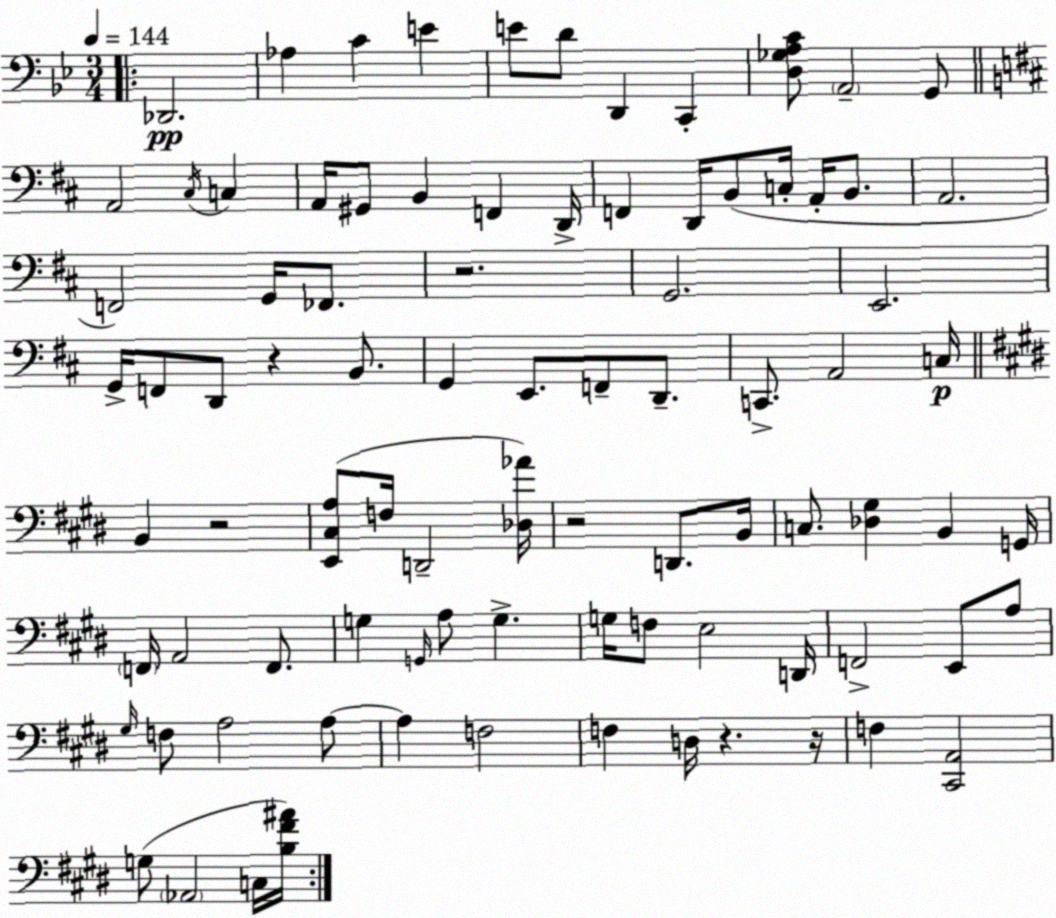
X:1
T:
M:3/4
L:1/8
Q:1/4=144
K:Gm clef=bass
|: !pp!_D,,6 | _A,2 C2 =E2 | =E D D,,2 .C,,2 | [D,_G,A,C] !tenuto!A,,4 =G,, ||
K:D clef=bass
A,,4 {/C,/2} =C,2 | A,,/2 ^G,, B,,2 =F,,2 !accent!D,,/2 | =F,,2 D,,/2 (B,, .=C,/2 .A,,/2 B,,3/2 | A,,6 |
=F,,4) G,,/2 _F,,3/2 | z6 | G,,6 | E,,6 |
!accent!G,,/2 =F,, D,, z2 B,,3/2 | G,,2 E,,3/2 !tenuto!=F,, !tenuto!D,,3/2 | !accent!=C,,3/2 A,,4 !p!=C,/2 ||
K:E clef=bass
B,,2 z4 | ([E,,C,A,] =F,/2 !tenuto!=D,,4 [_D,_A]/2) | z4 =D,,3/2 B,,/2 | =C,3/2 [_D,G,]2 B,,2 =G,,/2 |
=F,,/2 A,,4 =F,,3/2 | =G,2 {=G,,/2} A, !accent!=G,3 | =G,/2 =F, E,4 =D,,/2 | !accent!=F,,4 E,, A, |
{G,/2} =F, A,4 A,- | A,2 =F,4 | =F,2 =D,/2 z3 z/2 | =F,2 [C,,A,,]4 |
(=G, _A,,4 =C,/2 [B,F^A]/2) :|